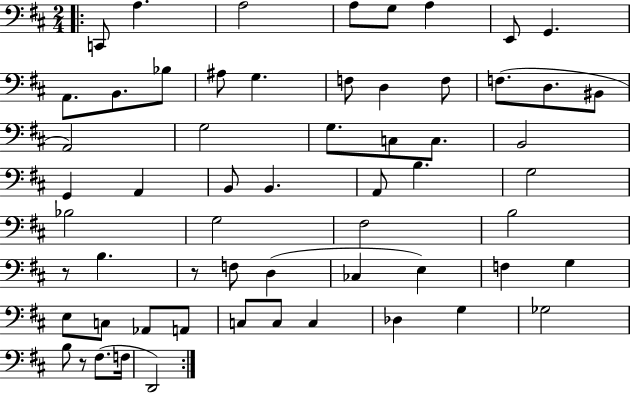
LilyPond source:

{
  \clef bass
  \numericTimeSignature
  \time 2/4
  \key d \major
  \repeat volta 2 { \bar ".|:" c,8 a4. | a2 | a8 g8 a4 | e,8 g,4. | \break a,8. b,8. bes8 | ais8 g4. | f8 d4 f8 | f8.( d8. bis,8 | \break a,2) | g2 | g8. c8 c8. | b,2 | \break g,4 a,4 | b,8 b,4. | a,8 b4. | g2 | \break bes2 | g2 | fis2 | b2 | \break r8 b4. | r8 f8 d4( | ces4 e4) | f4 g4 | \break e8 c8 aes,8 a,8 | c8 c8 c4 | des4 g4 | ges2 | \break b8 r8 fis8.( f16 | d,2) | }
}